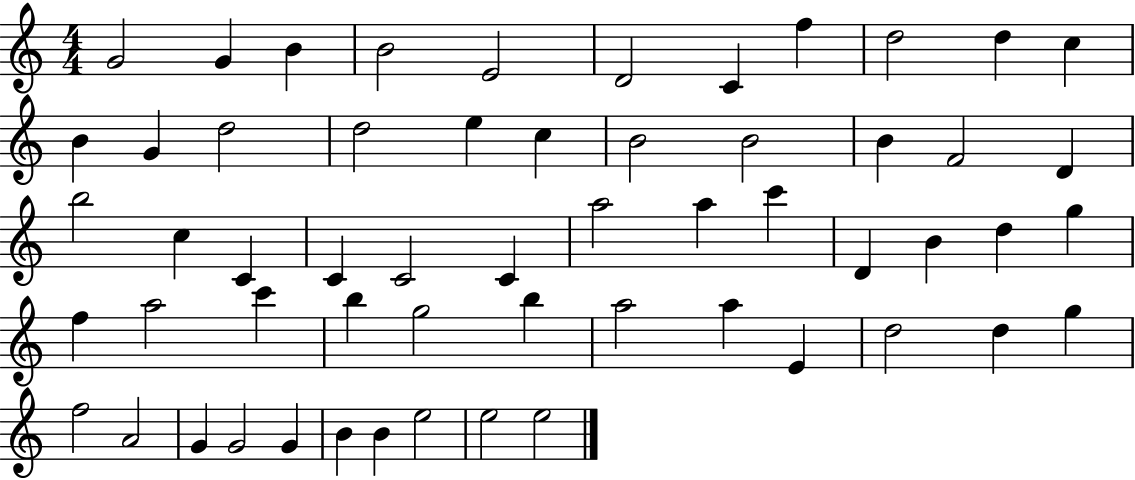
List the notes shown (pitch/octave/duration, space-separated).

G4/h G4/q B4/q B4/h E4/h D4/h C4/q F5/q D5/h D5/q C5/q B4/q G4/q D5/h D5/h E5/q C5/q B4/h B4/h B4/q F4/h D4/q B5/h C5/q C4/q C4/q C4/h C4/q A5/h A5/q C6/q D4/q B4/q D5/q G5/q F5/q A5/h C6/q B5/q G5/h B5/q A5/h A5/q E4/q D5/h D5/q G5/q F5/h A4/h G4/q G4/h G4/q B4/q B4/q E5/h E5/h E5/h